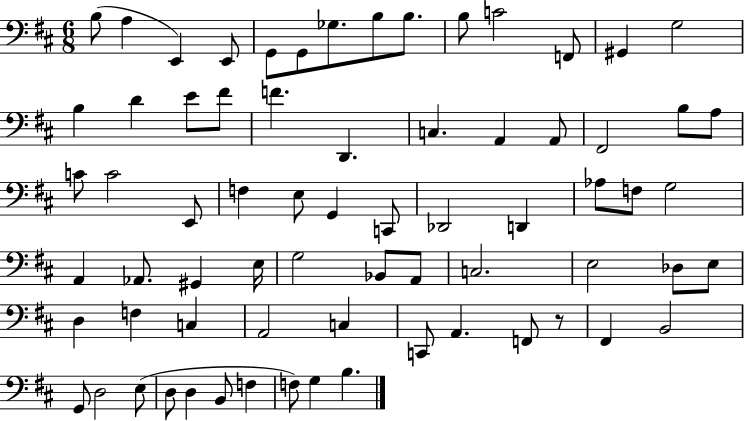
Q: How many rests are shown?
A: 1